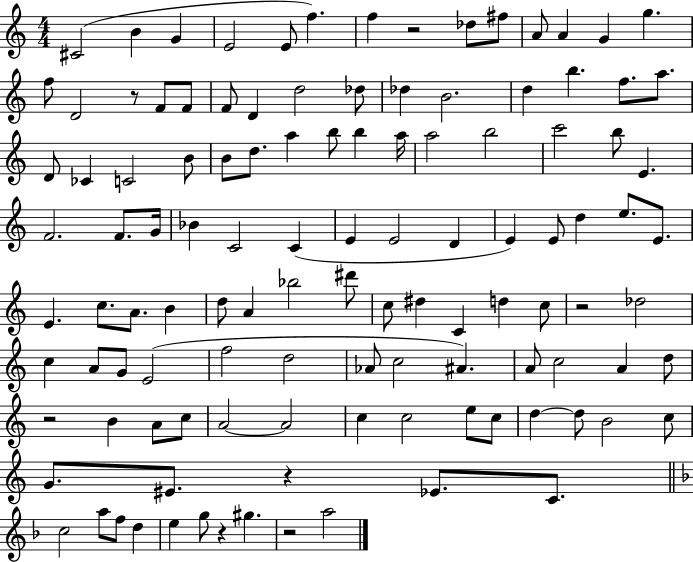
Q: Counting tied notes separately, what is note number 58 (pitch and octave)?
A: C5